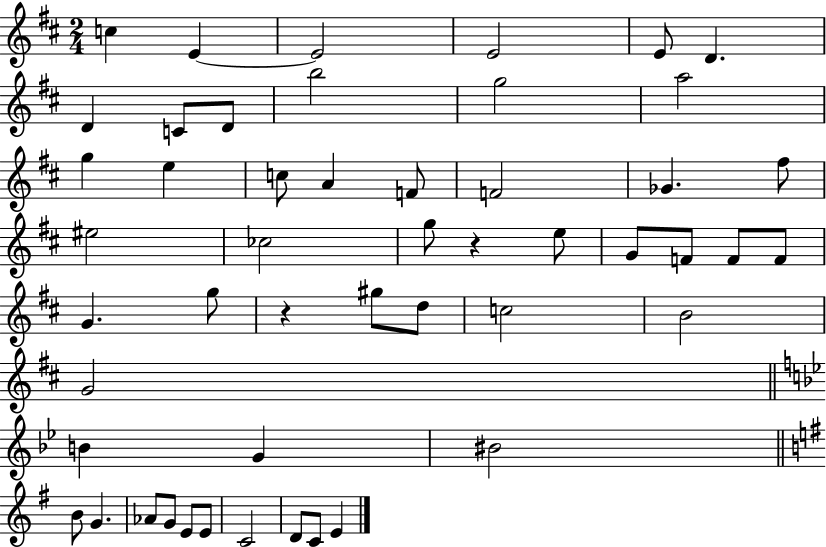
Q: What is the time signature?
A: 2/4